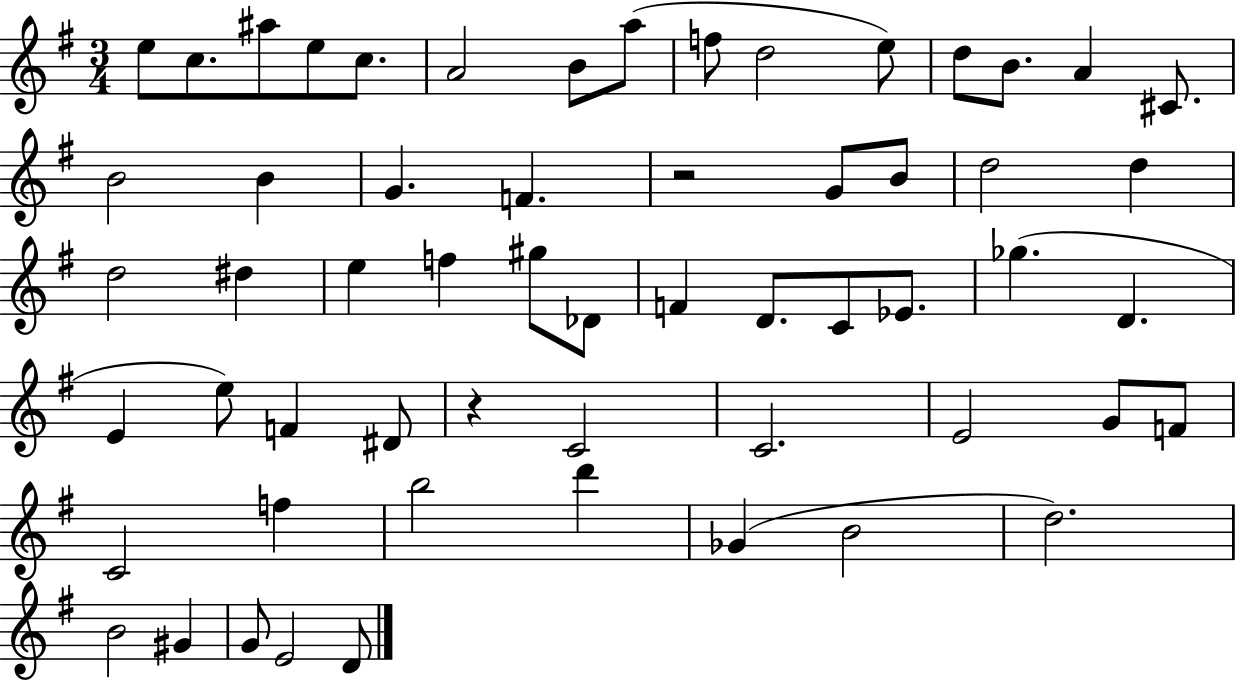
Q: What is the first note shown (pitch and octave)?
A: E5